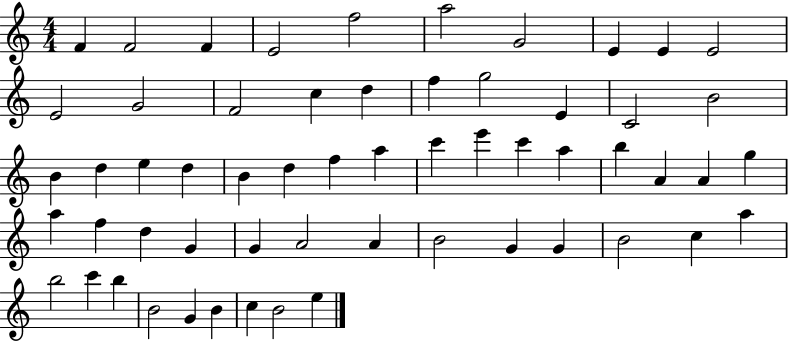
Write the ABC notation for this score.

X:1
T:
M:4/4
L:1/8
K:C
F2 F4 F2 | E4 f4 | a4 G4 | E2 E2 E4 |
E4 G4 | F4 c2 d2 | f2 g4 E2 | C4 B4 |
B2 d2 e2 d2 | B2 d2 f2 a2 | c'2 e'2 c'2 a2 | b2 A2 A2 g2 |
a2 f2 d2 G2 | G2 A4 A2 | B4 G2 G2 | B4 c2 a2 |
b4 c'2 b2 | B4 G2 B2 | c2 B4 e2 |]